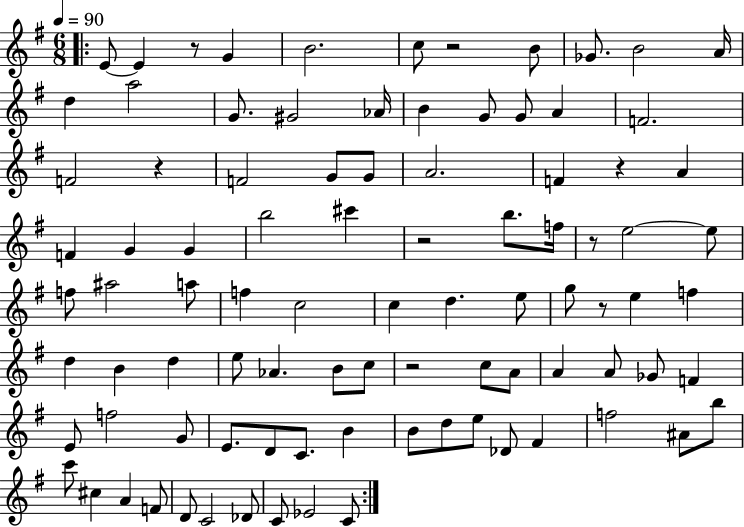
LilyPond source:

{
  \clef treble
  \numericTimeSignature
  \time 6/8
  \key g \major
  \tempo 4 = 90
  \repeat volta 2 { \bar ".|:" e'8~ e'4 r8 g'4 | b'2. | c''8 r2 b'8 | ges'8. b'2 a'16 | \break d''4 a''2 | g'8. gis'2 aes'16 | b'4 g'8 g'8 a'4 | f'2. | \break f'2 r4 | f'2 g'8 g'8 | a'2. | f'4 r4 a'4 | \break f'4 g'4 g'4 | b''2 cis'''4 | r2 b''8. f''16 | r8 e''2~ e''8 | \break f''8 ais''2 a''8 | f''4 c''2 | c''4 d''4. e''8 | g''8 r8 e''4 f''4 | \break d''4 b'4 d''4 | e''8 aes'4. b'8 c''8 | r2 c''8 a'8 | a'4 a'8 ges'8 f'4 | \break e'8 f''2 g'8 | e'8. d'8 c'8. b'4 | b'8 d''8 e''8 des'8 fis'4 | f''2 ais'8 b''8 | \break c'''8 cis''4 a'4 f'8 | d'8 c'2 des'8 | c'8 ees'2 c'8 | }
}